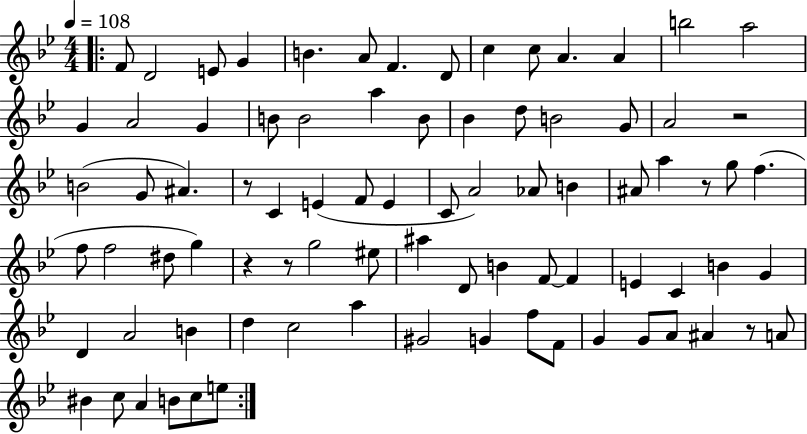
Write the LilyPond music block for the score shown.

{
  \clef treble
  \numericTimeSignature
  \time 4/4
  \key bes \major
  \tempo 4 = 108
  \repeat volta 2 { \bar ".|:" f'8 d'2 e'8 g'4 | b'4. a'8 f'4. d'8 | c''4 c''8 a'4. a'4 | b''2 a''2 | \break g'4 a'2 g'4 | b'8 b'2 a''4 b'8 | bes'4 d''8 b'2 g'8 | a'2 r2 | \break b'2( g'8 ais'4.) | r8 c'4 e'4( f'8 e'4 | c'8 a'2) aes'8 b'4 | ais'8 a''4 r8 g''8 f''4.( | \break f''8 f''2 dis''8 g''4) | r4 r8 g''2 eis''8 | ais''4 d'8 b'4 f'8~ f'4 | e'4 c'4 b'4 g'4 | \break d'4 a'2 b'4 | d''4 c''2 a''4 | gis'2 g'4 f''8 f'8 | g'4 g'8 a'8 ais'4 r8 a'8 | \break bis'4 c''8 a'4 b'8 c''8 e''8 | }
}